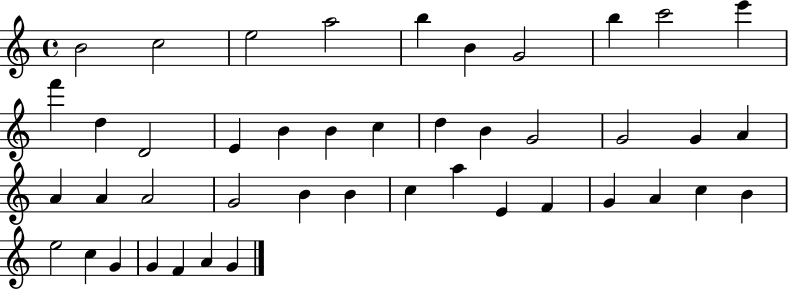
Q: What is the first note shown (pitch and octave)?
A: B4